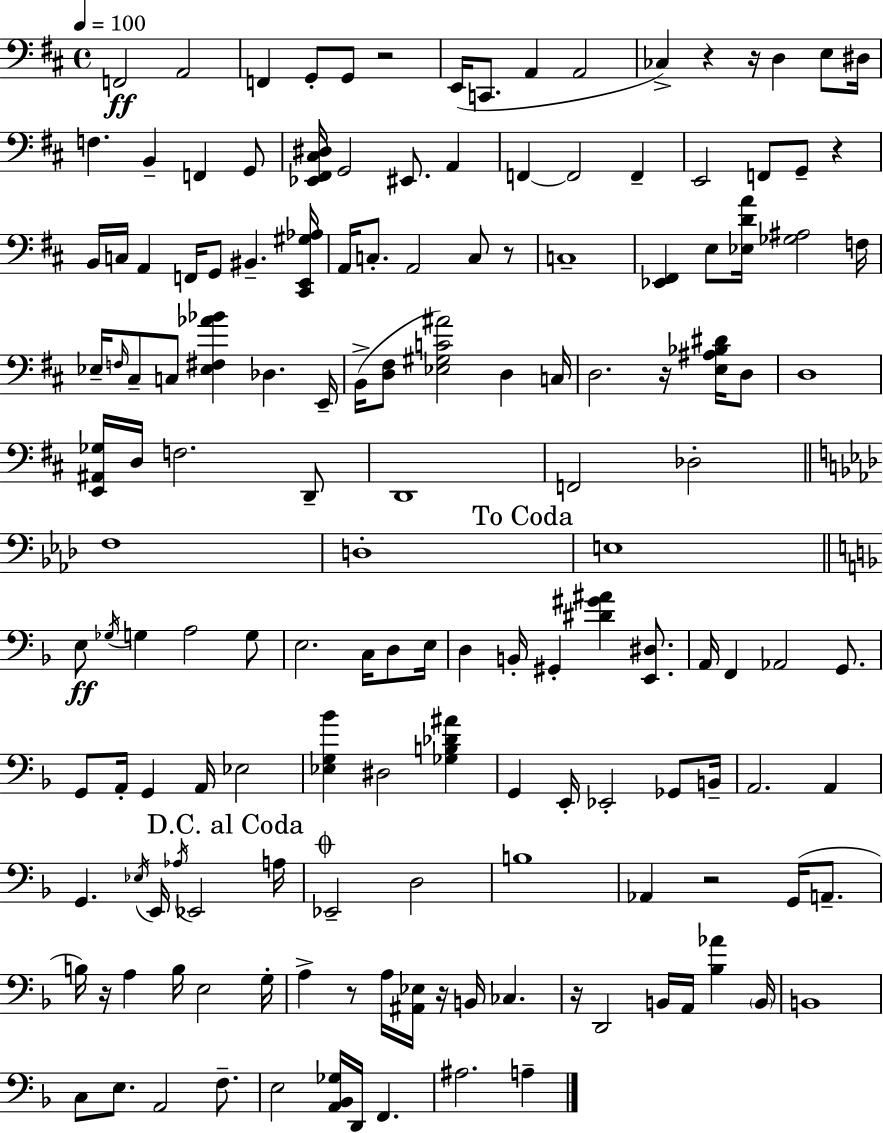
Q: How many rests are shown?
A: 11